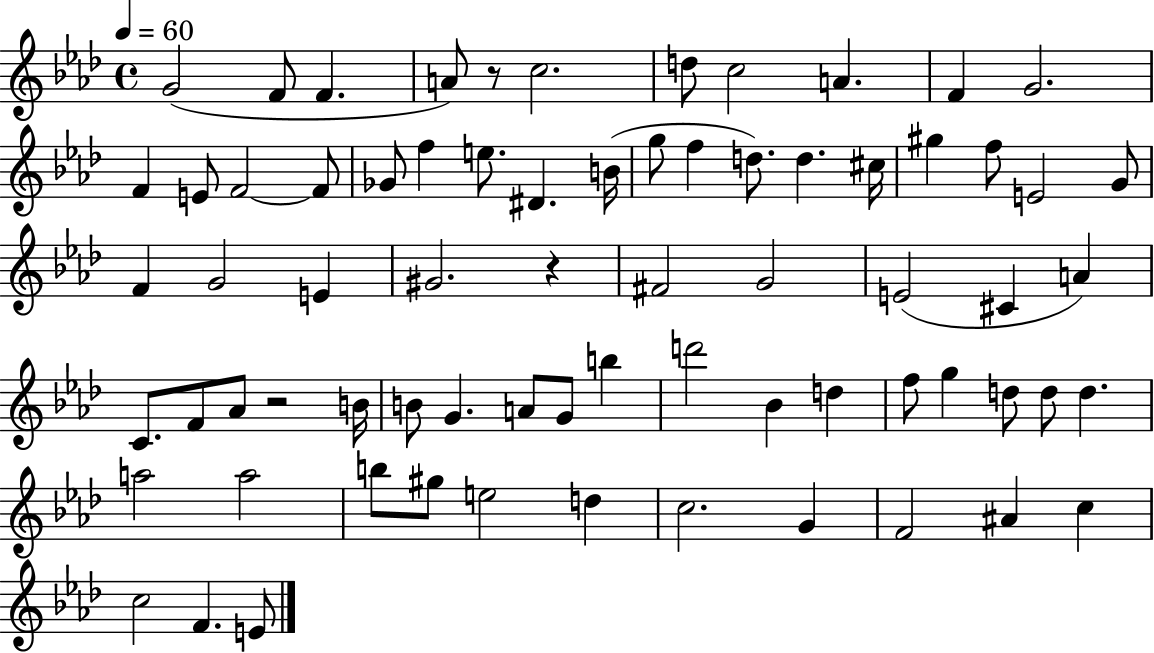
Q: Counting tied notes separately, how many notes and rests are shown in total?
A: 71